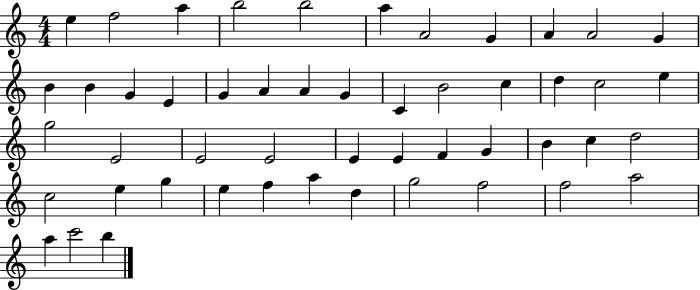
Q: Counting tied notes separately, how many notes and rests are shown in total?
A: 50